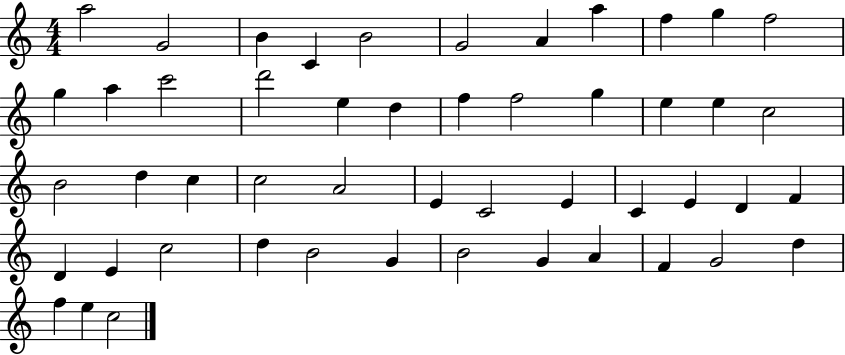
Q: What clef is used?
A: treble